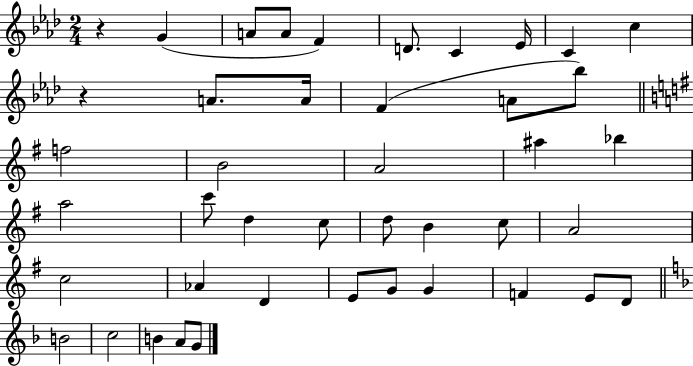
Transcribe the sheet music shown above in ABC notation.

X:1
T:
M:2/4
L:1/8
K:Ab
z2 (G2 | =A =A F2) | =D3/2 C2 E/2 | C2 c2 |
z2 =A3/2 =A/2 | (F2 =A b) ||
K:G
=f4 | B4 | A4 | ^a2 _b2 |
a4 | c' d2 c | d B2 c | A4 |
c4 | _A2 D2 | E G G2 | =F2 E D ||
K:F
=B4 | c4 | =B2 A G |]